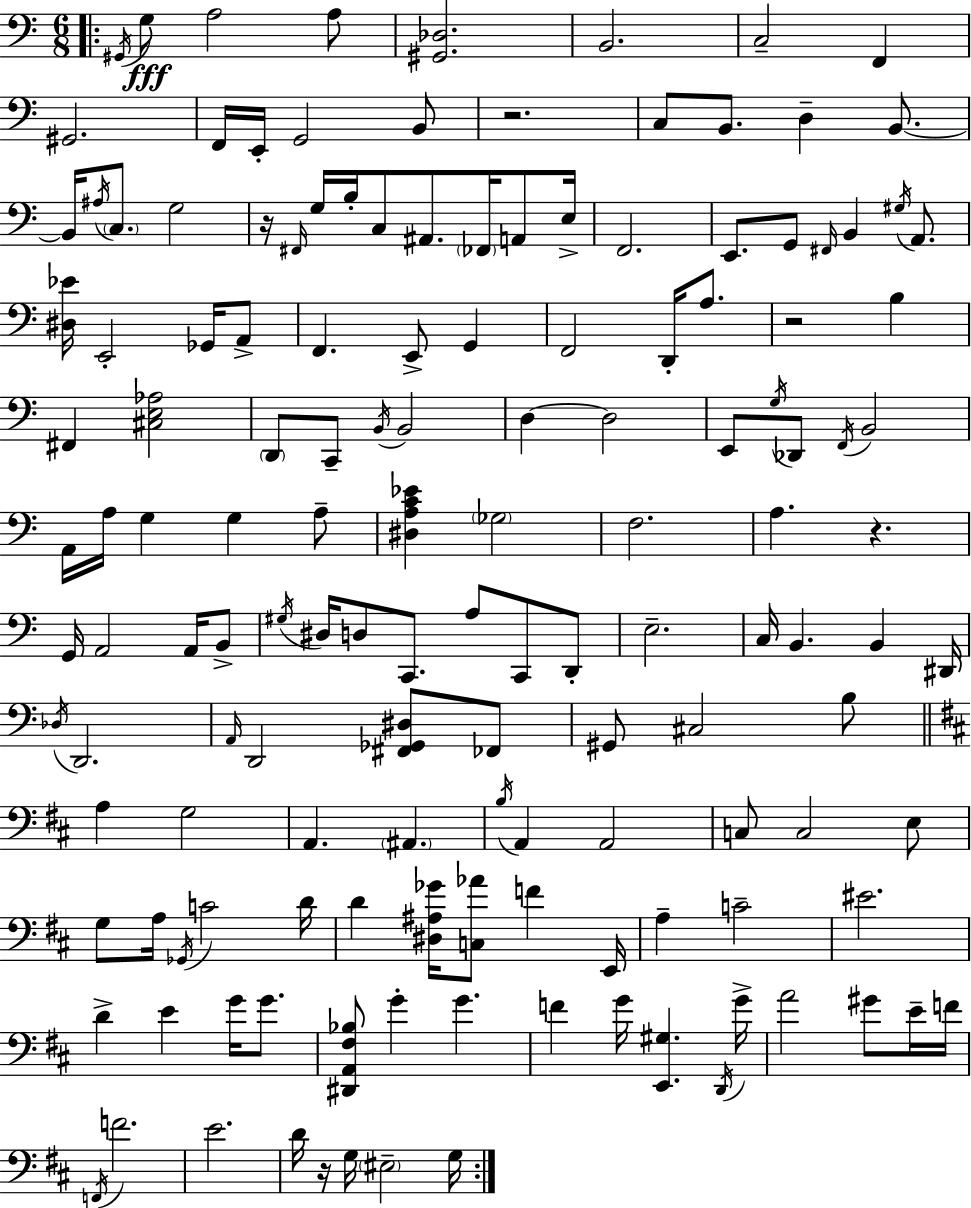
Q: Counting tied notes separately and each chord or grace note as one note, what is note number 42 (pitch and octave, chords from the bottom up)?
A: E2